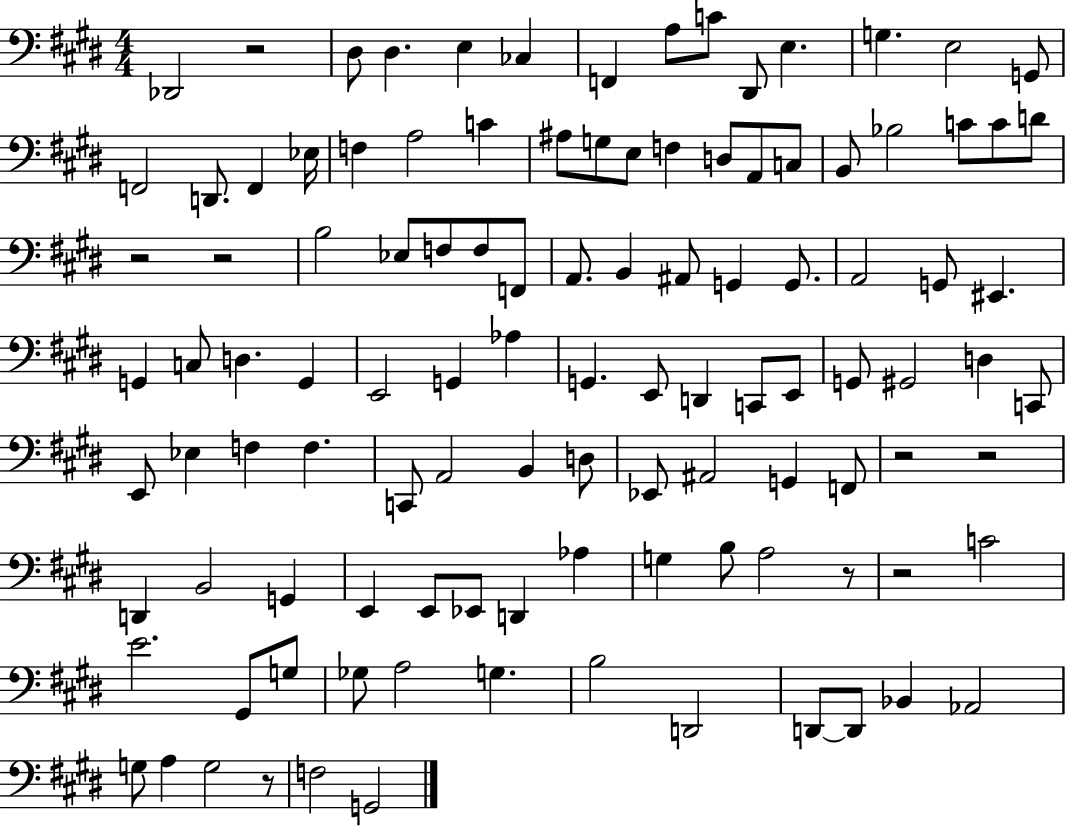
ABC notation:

X:1
T:
M:4/4
L:1/8
K:E clef=bass
_D,,4 z4 | D, D,3 E,2 _C,2 | =F,,2 A, =C D,, E,3 | =G,3 E,4 =G,, |
=F,,4 =D,,3/2 =F,,2 _E,/2 | =F,2 A,4 =C2 | ^A, =G, E, =F,2 =D, =A,, =C, | B,, _B,4 =C =C =D |
z4 z4 | B,4 _E, =F, =F, =F,, | A,,3/2 B,,2 ^A,, =G,,2 =G,,3/2 | A,,4 =G,, ^E,,3 |
=G,,2 =C, =D,3 =G,,2 | E,,4 =G,,2 _A,2 | =G,,3 E,, =D,,2 =C,, E,, | =G,, ^G,,4 =D,2 =C,, |
E,, _E,2 =F,2 =F,3 | =C,, A,,4 B,,2 =D, | _E,, ^A,,4 =G,,2 =F,, | z4 z4 |
=D,,2 B,,4 =G,,2 | E,,2 E,, _E,, =D,,2 _A,2 | =G,2 B, A,4 z | z4 =C4 |
E6 G,, =G, | _G, A,4 =G,3 | B,4 =D,,4 | =D,,- =D,, _B,,2 _A,,4 |
=G, A,2 =G,4 z | =F,4 =G,,4 |]